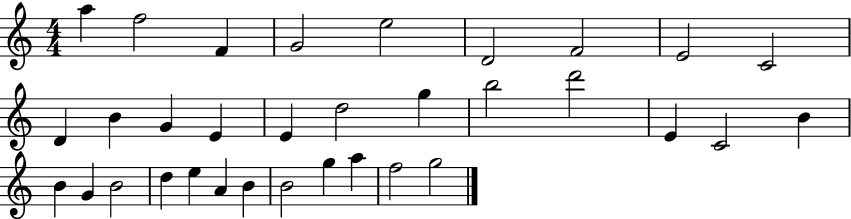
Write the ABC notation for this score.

X:1
T:
M:4/4
L:1/8
K:C
a2 f4 F2 | G4 e4 | D4 F4 | E4 C4 |
D2 B2 G2 E2 | E2 d4 g2 | b4 d'4 | E2 C4 B2 |
B2 G2 B4 | d2 e2 A2 B2 | B4 g2 a2 | f4 g4 |]